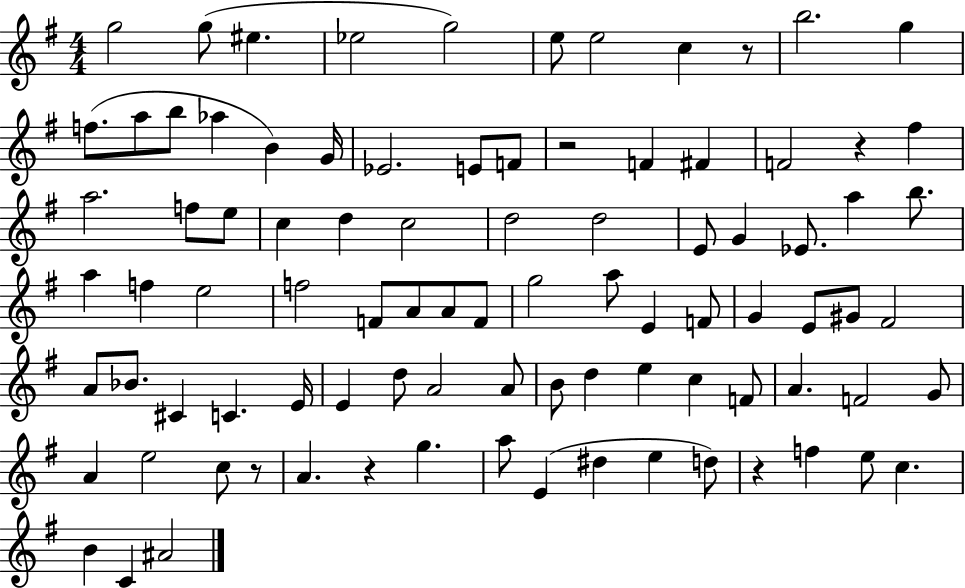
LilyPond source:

{
  \clef treble
  \numericTimeSignature
  \time 4/4
  \key g \major
  g''2 g''8( eis''4. | ees''2 g''2) | e''8 e''2 c''4 r8 | b''2. g''4 | \break f''8.( a''8 b''8 aes''4 b'4) g'16 | ees'2. e'8 f'8 | r2 f'4 fis'4 | f'2 r4 fis''4 | \break a''2. f''8 e''8 | c''4 d''4 c''2 | d''2 d''2 | e'8 g'4 ees'8. a''4 b''8. | \break a''4 f''4 e''2 | f''2 f'8 a'8 a'8 f'8 | g''2 a''8 e'4 f'8 | g'4 e'8 gis'8 fis'2 | \break a'8 bes'8. cis'4 c'4. e'16 | e'4 d''8 a'2 a'8 | b'8 d''4 e''4 c''4 f'8 | a'4. f'2 g'8 | \break a'4 e''2 c''8 r8 | a'4. r4 g''4. | a''8 e'4( dis''4 e''4 d''8) | r4 f''4 e''8 c''4. | \break b'4 c'4 ais'2 | \bar "|."
}